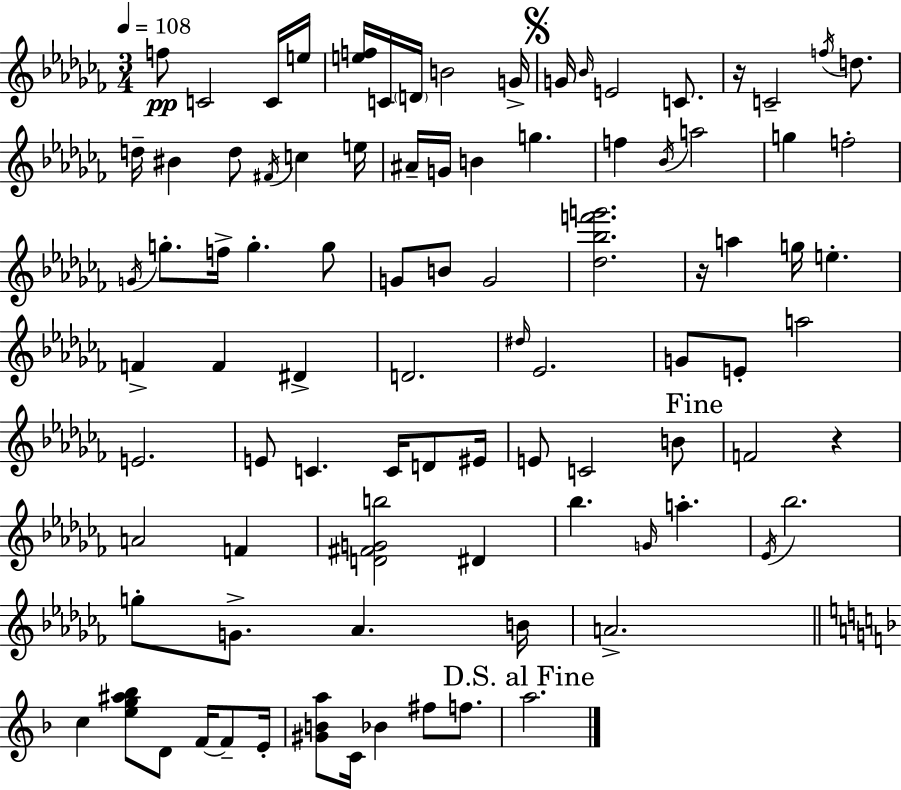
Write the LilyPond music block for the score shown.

{
  \clef treble
  \numericTimeSignature
  \time 3/4
  \key aes \minor
  \tempo 4 = 108
  f''8\pp c'2 c'16 e''16 | <e'' f''>16 c'16 \parenthesize d'16 b'2 g'16-> | \mark \markup { \musicglyph "scripts.segno" } g'16 \grace { bes'16 } e'2 c'8. | r16 c'2-- \acciaccatura { f''16 } d''8. | \break d''16-- bis'4 d''8 \acciaccatura { fis'16 } c''4 e''16 | ais'16-- g'16 b'4 g''4. | f''4 \acciaccatura { bes'16 } a''2 | g''4 f''2-. | \break \acciaccatura { g'16 } g''8.-. f''16-> g''4.-. g''8 | g'8 b'8 g'2 | <des'' bes'' f''' g'''>2. | r16 a''4 g''16 e''4.-. | \break f'4-> f'4 dis'4-> | d'2. | \grace { dis''16 } ees'2. | g'8 e'8-. a''2 | \break e'2. | e'8 c'4. c'16 d'8 eis'16 | e'8 c'2 b'8 | \once \override Score.RehearsalMark.break-visibility = #begin-of-line-invisible \once \override Score.RehearsalMark.self-alignment-X = #RIGHT \mark "Fine" f'2 r4 | \break a'2 f'4 | <d' fis' g' b''>2 dis'4 | bes''4. \grace { g'16 } a''4.-. | \acciaccatura { ees'16 } bes''2. | \break g''8-. g'8.-> aes'4. b'16 | a'2.-> | \bar "||" \break \key f \major c''4 <e'' g'' ais'' bes''>8 d'8 f'16~ f'8-- e'16-. | <gis' b' a''>8 c'16 bes'4 fis''8 f''8. | a''2. | \once \override Score.RehearsalMark.break-visibility = #begin-of-line-invisible \once \override Score.RehearsalMark.self-alignment-X = #RIGHT \mark "D.S. al Fine" \bar "|."
}